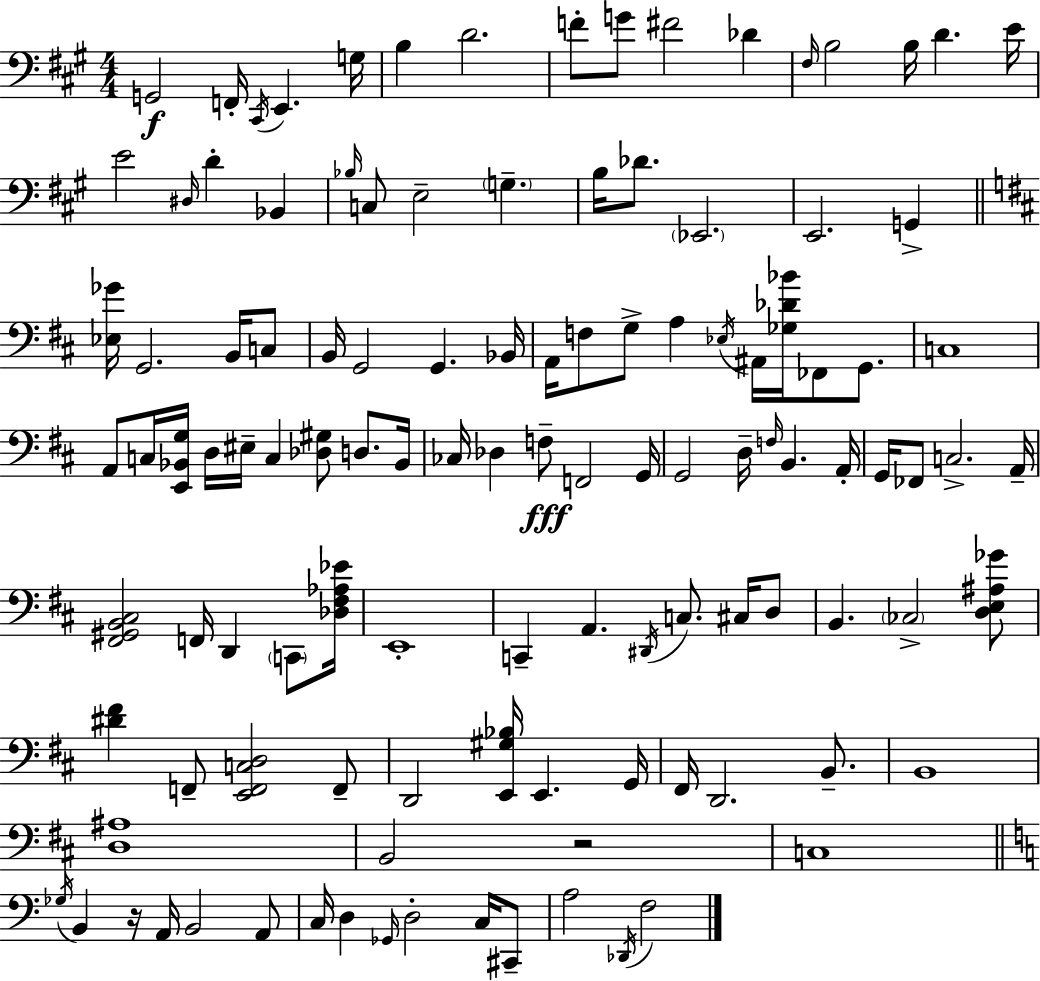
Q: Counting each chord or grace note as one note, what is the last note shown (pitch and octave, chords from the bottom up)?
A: F3